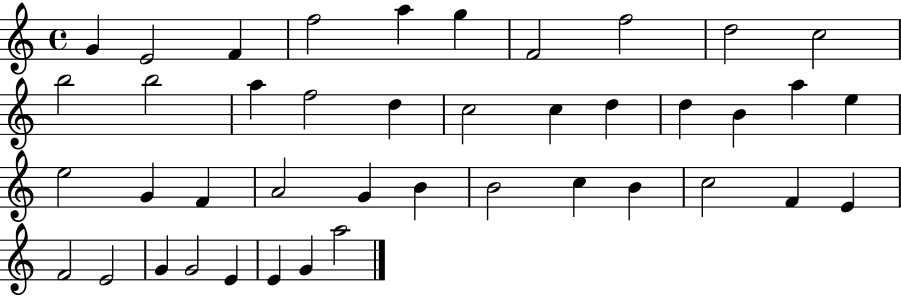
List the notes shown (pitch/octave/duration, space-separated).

G4/q E4/h F4/q F5/h A5/q G5/q F4/h F5/h D5/h C5/h B5/h B5/h A5/q F5/h D5/q C5/h C5/q D5/q D5/q B4/q A5/q E5/q E5/h G4/q F4/q A4/h G4/q B4/q B4/h C5/q B4/q C5/h F4/q E4/q F4/h E4/h G4/q G4/h E4/q E4/q G4/q A5/h